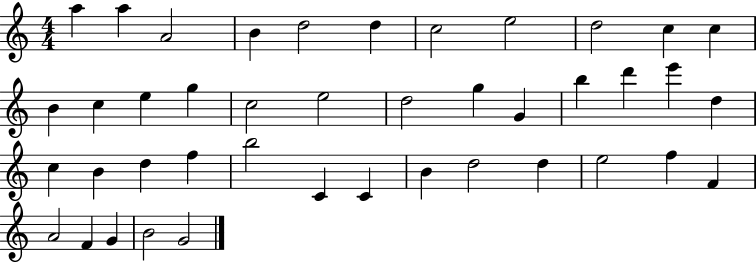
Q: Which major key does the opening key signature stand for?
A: C major